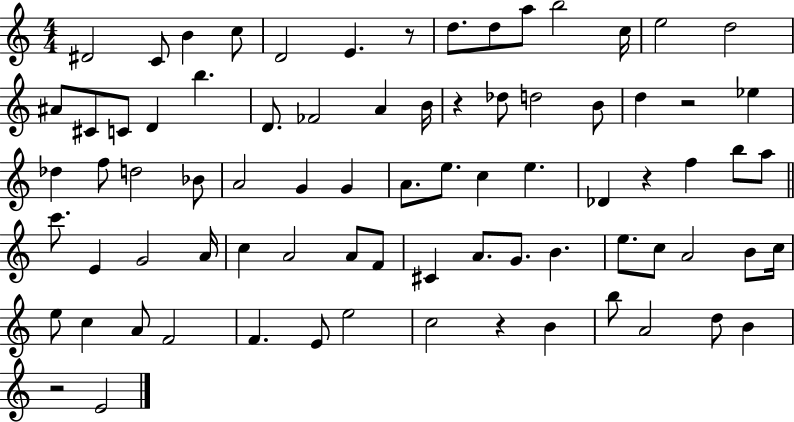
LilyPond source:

{
  \clef treble
  \numericTimeSignature
  \time 4/4
  \key c \major
  dis'2 c'8 b'4 c''8 | d'2 e'4. r8 | d''8. d''8 a''8 b''2 c''16 | e''2 d''2 | \break ais'8 cis'8 c'8 d'4 b''4. | d'8. fes'2 a'4 b'16 | r4 des''8 d''2 b'8 | d''4 r2 ees''4 | \break des''4 f''8 d''2 bes'8 | a'2 g'4 g'4 | a'8. e''8. c''4 e''4. | des'4 r4 f''4 b''8 a''8 | \break \bar "||" \break \key c \major c'''8. e'4 g'2 a'16 | c''4 a'2 a'8 f'8 | cis'4 a'8. g'8. b'4. | e''8. c''8 a'2 b'8 c''16 | \break e''8 c''4 a'8 f'2 | f'4. e'8 e''2 | c''2 r4 b'4 | b''8 a'2 d''8 b'4 | \break r2 e'2 | \bar "|."
}